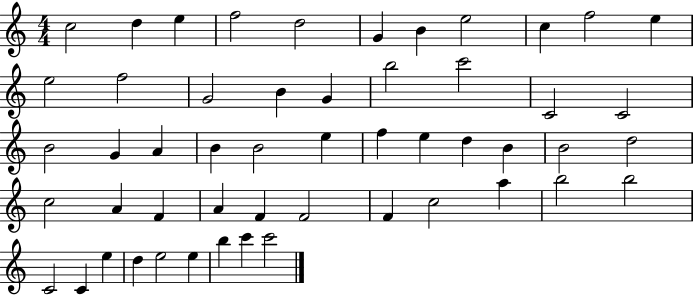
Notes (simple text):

C5/h D5/q E5/q F5/h D5/h G4/q B4/q E5/h C5/q F5/h E5/q E5/h F5/h G4/h B4/q G4/q B5/h C6/h C4/h C4/h B4/h G4/q A4/q B4/q B4/h E5/q F5/q E5/q D5/q B4/q B4/h D5/h C5/h A4/q F4/q A4/q F4/q F4/h F4/q C5/h A5/q B5/h B5/h C4/h C4/q E5/q D5/q E5/h E5/q B5/q C6/q C6/h